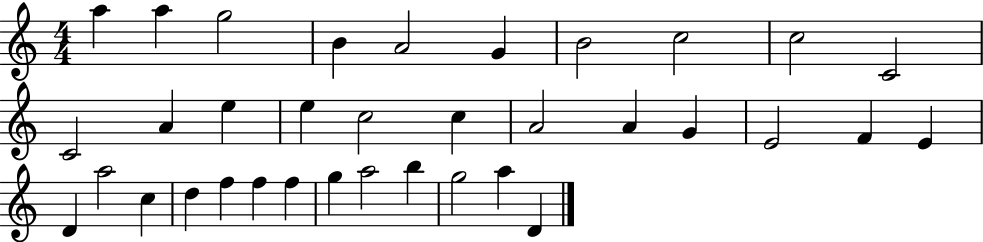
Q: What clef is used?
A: treble